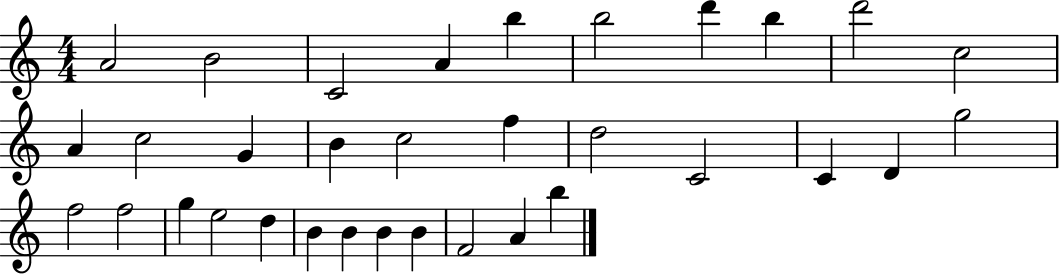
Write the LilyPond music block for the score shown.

{
  \clef treble
  \numericTimeSignature
  \time 4/4
  \key c \major
  a'2 b'2 | c'2 a'4 b''4 | b''2 d'''4 b''4 | d'''2 c''2 | \break a'4 c''2 g'4 | b'4 c''2 f''4 | d''2 c'2 | c'4 d'4 g''2 | \break f''2 f''2 | g''4 e''2 d''4 | b'4 b'4 b'4 b'4 | f'2 a'4 b''4 | \break \bar "|."
}